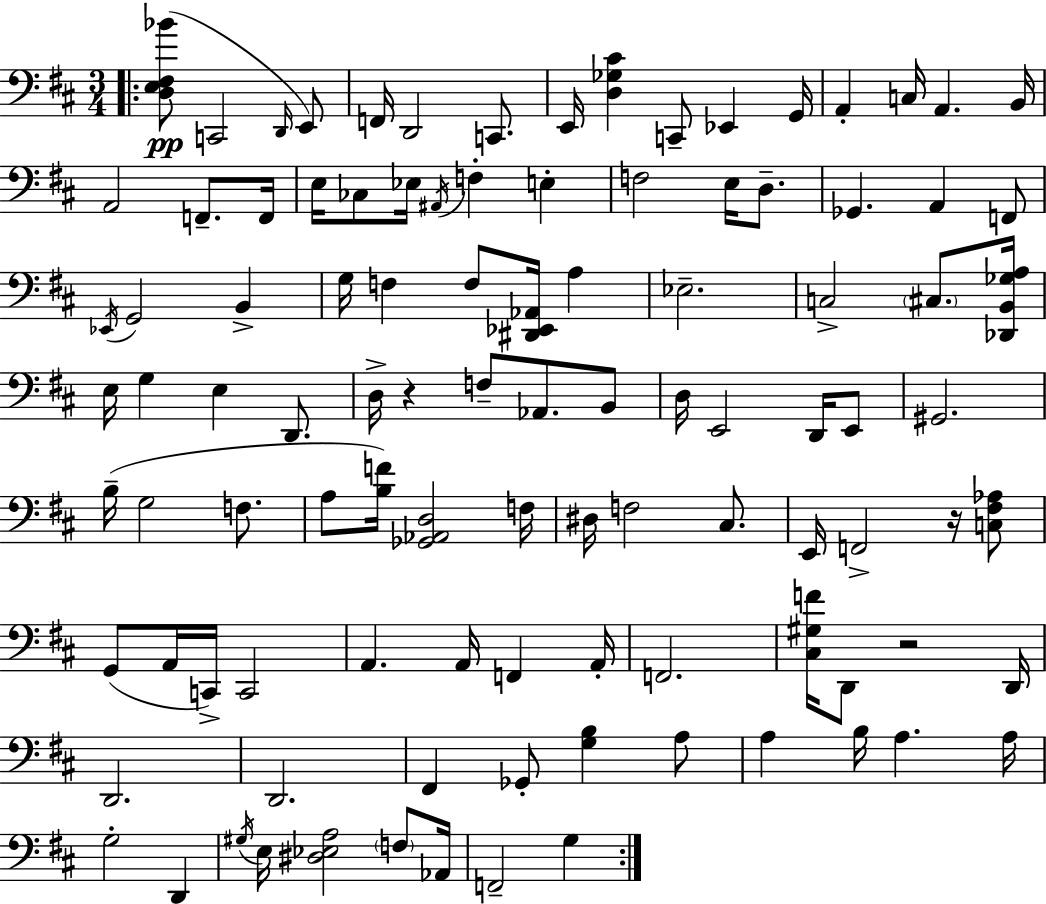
X:1
T:
M:3/4
L:1/8
K:D clef=bass
|: (!pp![D,E,F,_B] =C,,4 {D,,/2} E,,) | =F,,/2 D,,4 =C,,3/2 | E,,/2 [D,_G,C]2 !tenuto!=C,, _E,,2 =G,,/2 | .A,,2 =C,/2 A,,3 B,,/2 |
A,,4 !tenuto!=F,,3/2 =F,,/2 | E,/2 _C, _E,/2 {/^A,,/2} .=F,2 .=E,2 | =F,4 E,/2 !tenuto!D,3/2 | _G,,3 A,,2 =F,, |
{/_E,,/2} G,,4 !accent!B,,2 | G,/2 =F,2 =F, [^D,,_E,,_A,,]/2 =A,2 | !tenuto!_E,6 | !accent!=C,4 ^C,3/2 [_D,,B,,_G,A,]/2 |
E,/2 G,2 E,2 D,,3/2 | !accent!D,/2 z2 !tenuto!=F, _A,,3/2 B,, | D,/2 E,,4 D,,/2 E,, | ^G,,6 |
(!tenuto!B,/2 G,4 =F,3/2 | A, [B,=F]/2) [_G,,_A,,D,]4 =F,/2 | ^D,/2 =F,4 C,3/2 | E,,/2 !accent!=F,,4 z/2 [=C,^F,_A,] |
(G,, A,,/2 !accent!=C,,/2) =C,,4 | A,,3 A,,/2 =F,,2 .A,,/2 | =F,,6 | [C,^G,=F]/2 D,, z4 D,,/2 |
D,,6 | D,,6 | F,,2 ._G,, [=G,B,]2 A, | A,2 B,/2 A,3 A,/2 |
.G,4 D,,2 | {/^G,/2} E,/2 [^D,_E,A,]4 =F, _A,,/2 | !tenuto!=F,,4 G,2 :|